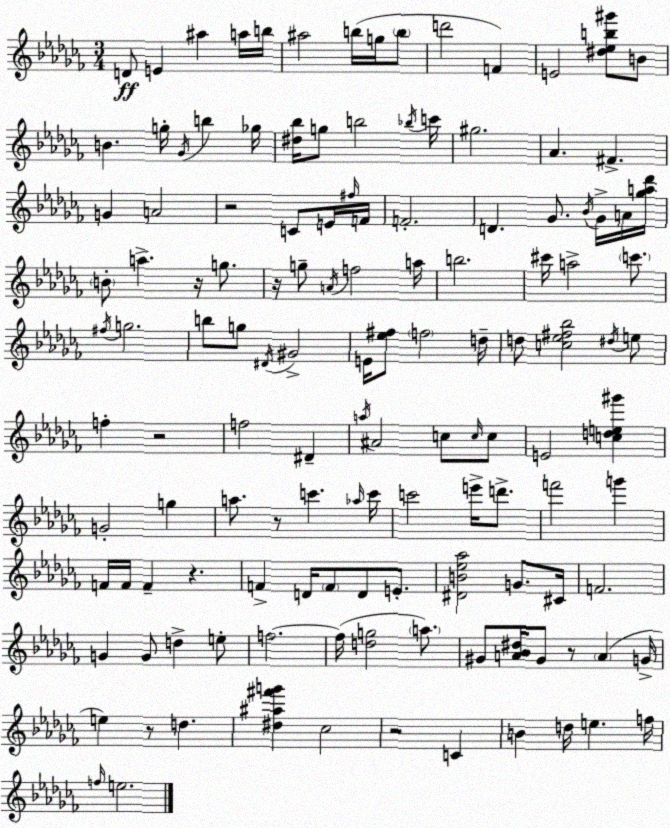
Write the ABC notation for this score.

X:1
T:
M:3/4
L:1/8
K:Abm
!ff!=D =E2 ^a2 =a/2 =b/2 | ^a4 (=b/2 =g/2 =b | =d'4 =F2) | =E4 [^d_e=b^g'] =B |
=B3 .=g/2 {/_G/2} =b2 _g/2 | [^db]/2 =g =b4 {/_b/2} =c'/2 | ^g6 | A3 !accent!^F3 |
=G2 =A4 | z4 =C =E/2 {^f/2} =F/2 | .=F6 | =D3 G3/2 {/B/2} !accent!G/2 =A/2 [g=a_d']/2 |
.=B !accent!=a3 z/2 =g3/2 | z/2 !tenuto!=g {/=A/2} =f4 =a/2 | =b6 | ^c'/2 !accent!=a4 =c'3/2 |
{/^f/2} =g6 | =b =g {/^D/2} !accent!^G4 | =E/2 [_e^f] =f4 !tenuto!=d/2 | =d [=ce^fb]4 {/^d/2} =e |
.=f2 z4 | =f4 !tenuto!^D2 | {/=a/2} ^A4 =c {=c/2} =c | =E4 [=c=d=e^g']2 |
.=G4 =g2 | =a3/2 z =c'3 {_a/2} =c'/2 | =c'4 !accent!=e'/2 !accent!=d'3/2 | =f'4 =g'2 |
=F/2 =F/2 !tenuto!=F2 z3 | !accent!=F2 =D/2 =F =D .=E3/2 | [^D=Bea]4 =G3/2 ^C/2 | =F6 |
=G2 =G !accent!=d2 .=e | =f6- | (=f/2 [=d=g]4 =a3/2) | ^G [=AB^d]/2 ^G z (=A2 !accent!=G/2 |
=e2) z =d3 | [^d^a^f'=g']2 c4 | z4 =C2 | =B2 =d/2 =e3 =f/2 |
{=f/2} =e6 |]